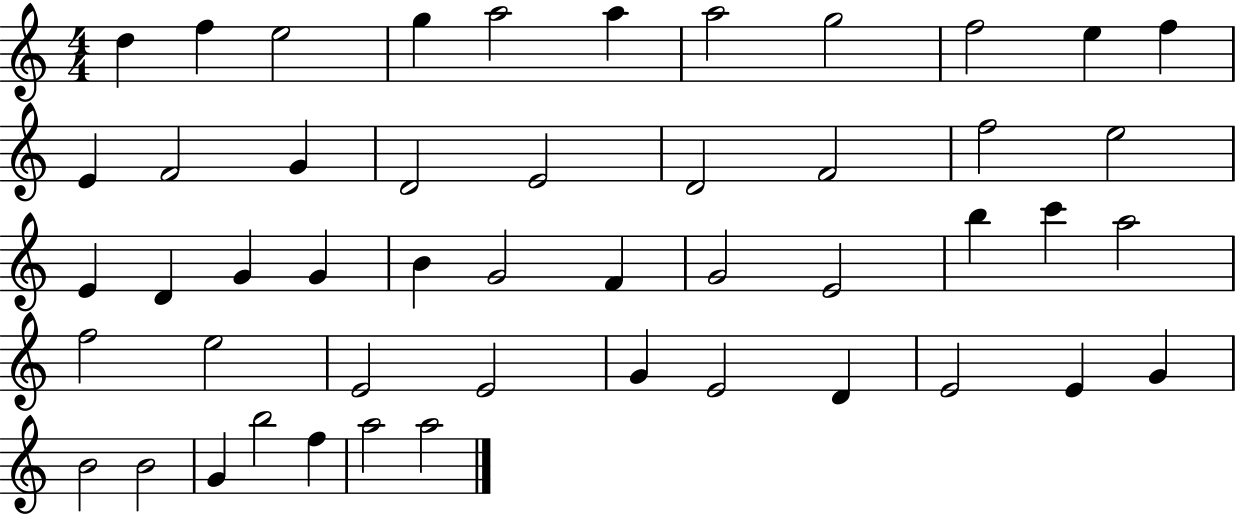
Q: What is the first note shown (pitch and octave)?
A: D5